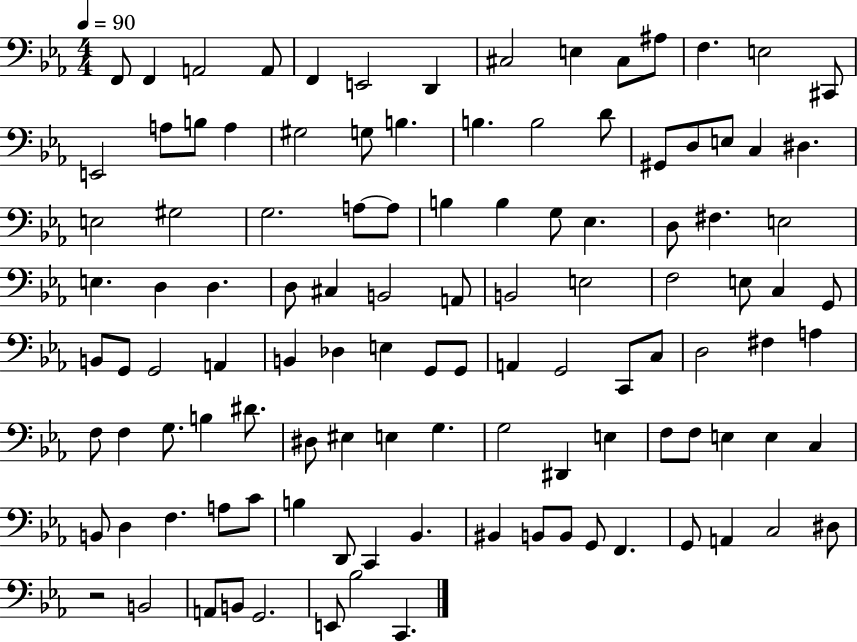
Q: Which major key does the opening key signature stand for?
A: Eb major